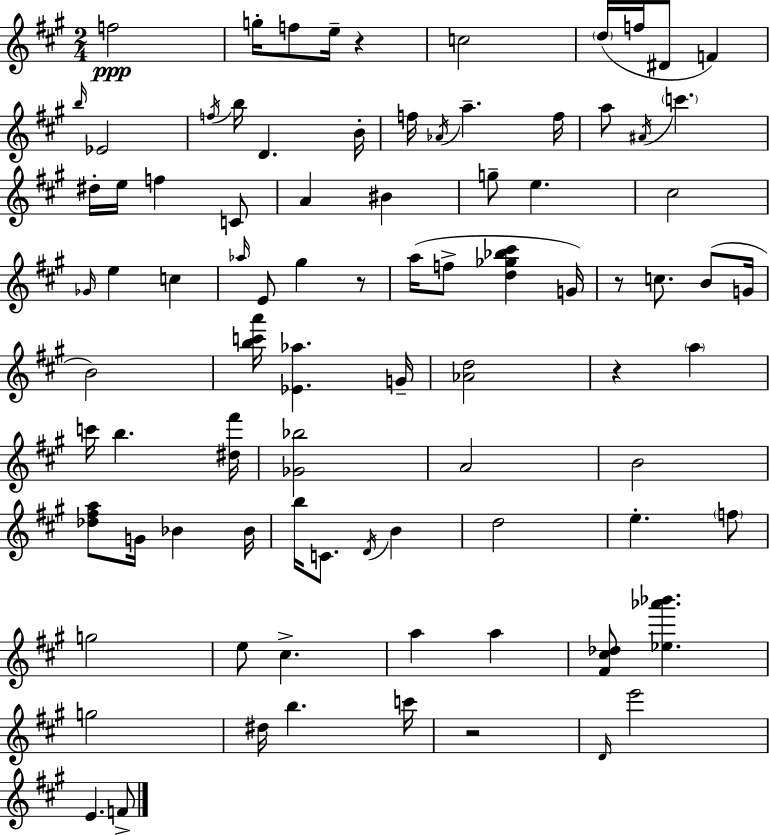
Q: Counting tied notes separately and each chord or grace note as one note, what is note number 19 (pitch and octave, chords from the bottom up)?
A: F5